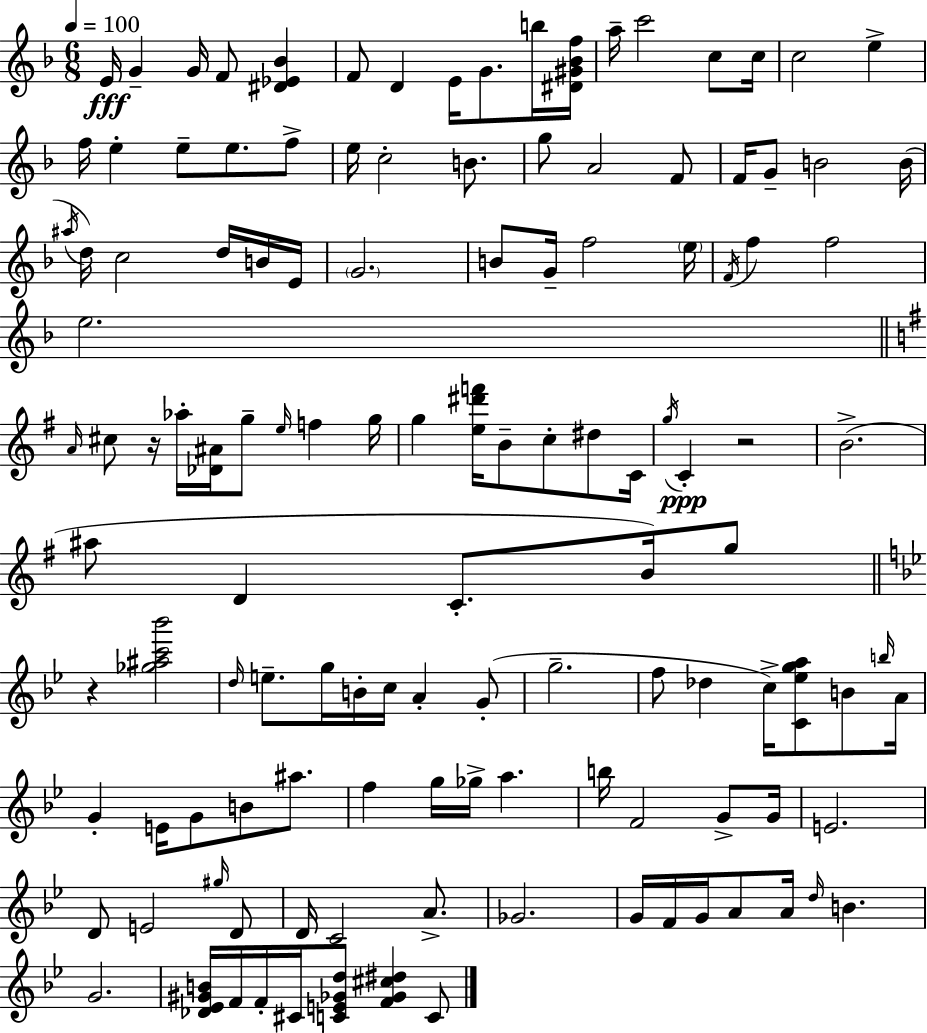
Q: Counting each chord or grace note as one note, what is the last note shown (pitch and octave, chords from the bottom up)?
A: C4